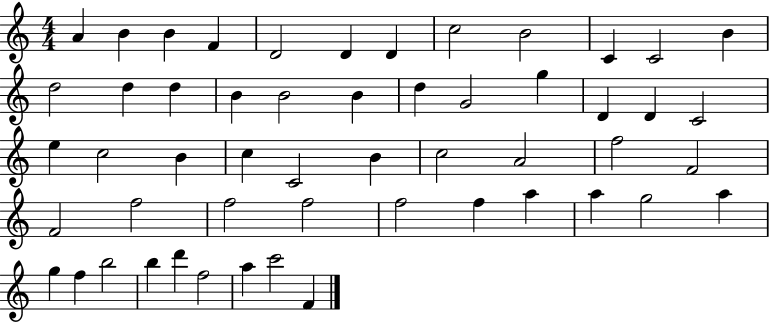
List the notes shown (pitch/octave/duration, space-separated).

A4/q B4/q B4/q F4/q D4/h D4/q D4/q C5/h B4/h C4/q C4/h B4/q D5/h D5/q D5/q B4/q B4/h B4/q D5/q G4/h G5/q D4/q D4/q C4/h E5/q C5/h B4/q C5/q C4/h B4/q C5/h A4/h F5/h F4/h F4/h F5/h F5/h F5/h F5/h F5/q A5/q A5/q G5/h A5/q G5/q F5/q B5/h B5/q D6/q F5/h A5/q C6/h F4/q